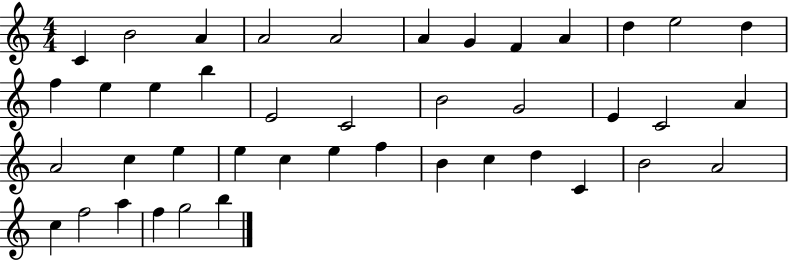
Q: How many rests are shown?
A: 0